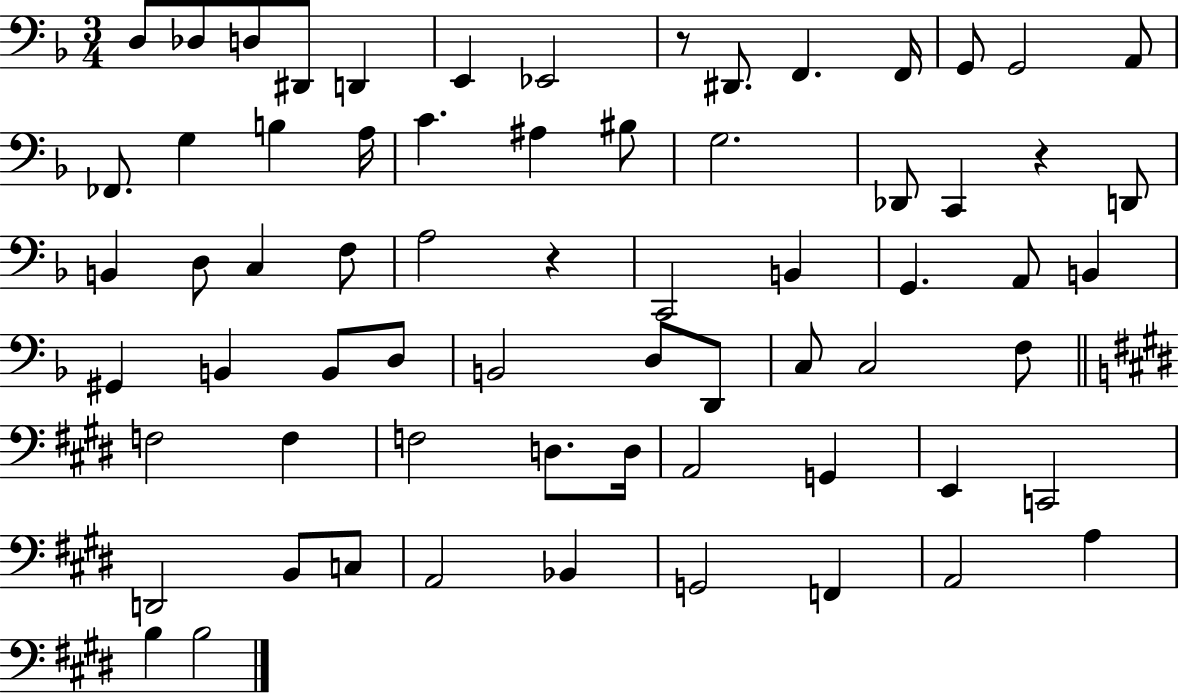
D3/e Db3/e D3/e D#2/e D2/q E2/q Eb2/h R/e D#2/e. F2/q. F2/s G2/e G2/h A2/e Fb2/e. G3/q B3/q A3/s C4/q. A#3/q B#3/e G3/h. Db2/e C2/q R/q D2/e B2/q D3/e C3/q F3/e A3/h R/q C2/h B2/q G2/q. A2/e B2/q G#2/q B2/q B2/e D3/e B2/h D3/e D2/e C3/e C3/h F3/e F3/h F3/q F3/h D3/e. D3/s A2/h G2/q E2/q C2/h D2/h B2/e C3/e A2/h Bb2/q G2/h F2/q A2/h A3/q B3/q B3/h